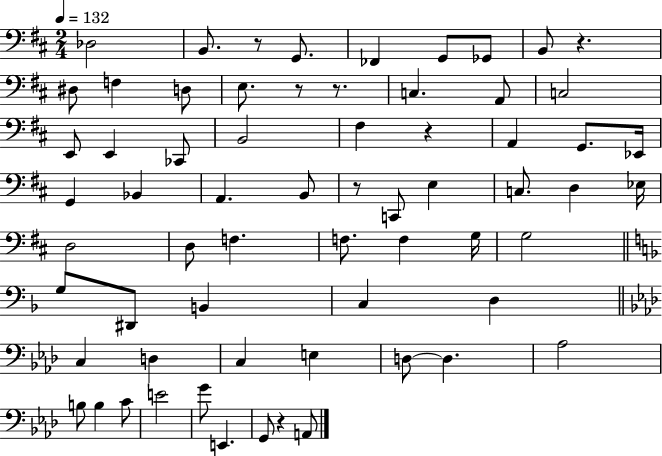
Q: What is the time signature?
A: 2/4